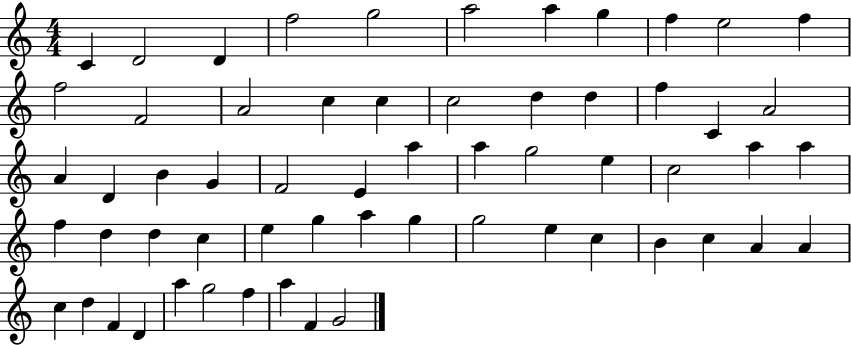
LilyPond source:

{
  \clef treble
  \numericTimeSignature
  \time 4/4
  \key c \major
  c'4 d'2 d'4 | f''2 g''2 | a''2 a''4 g''4 | f''4 e''2 f''4 | \break f''2 f'2 | a'2 c''4 c''4 | c''2 d''4 d''4 | f''4 c'4 a'2 | \break a'4 d'4 b'4 g'4 | f'2 e'4 a''4 | a''4 g''2 e''4 | c''2 a''4 a''4 | \break f''4 d''4 d''4 c''4 | e''4 g''4 a''4 g''4 | g''2 e''4 c''4 | b'4 c''4 a'4 a'4 | \break c''4 d''4 f'4 d'4 | a''4 g''2 f''4 | a''4 f'4 g'2 | \bar "|."
}